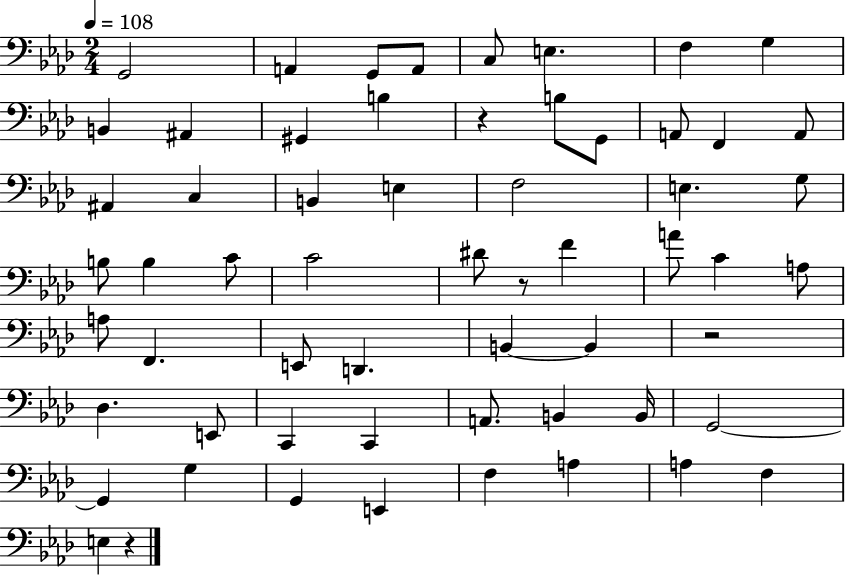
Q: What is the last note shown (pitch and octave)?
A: E3